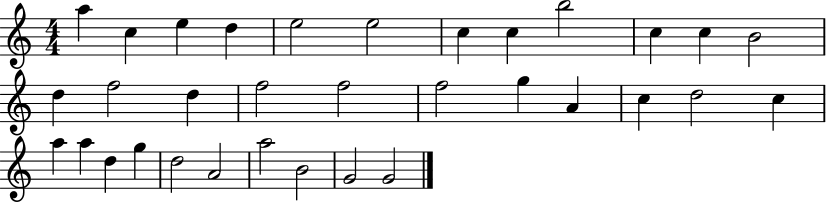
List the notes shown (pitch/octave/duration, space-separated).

A5/q C5/q E5/q D5/q E5/h E5/h C5/q C5/q B5/h C5/q C5/q B4/h D5/q F5/h D5/q F5/h F5/h F5/h G5/q A4/q C5/q D5/h C5/q A5/q A5/q D5/q G5/q D5/h A4/h A5/h B4/h G4/h G4/h